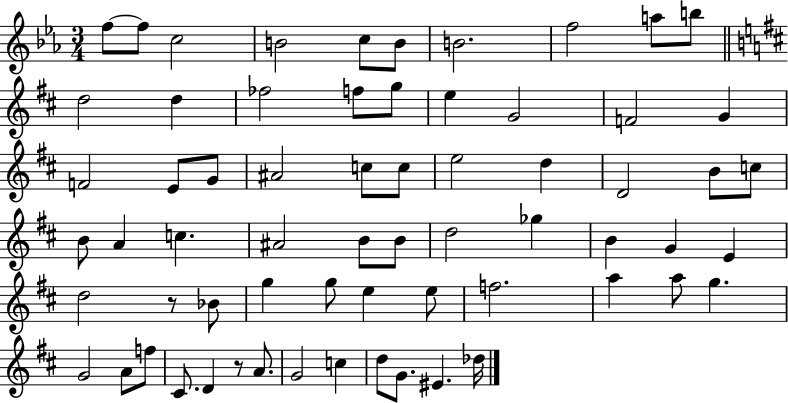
X:1
T:
M:3/4
L:1/8
K:Eb
f- f c4 | =B4 c =B | =B6 | f4 =a =b ||
K:D
d4 d2 | _f4 =f g | e2 G4 | =F4 G2 |
=F4 E G | ^A4 =c =c | e4 d2 | D4 B =c |
B A2 =c3 | ^A4 B B | d4 _g2 | B2 G2 E2 |
d4 z _B | g2 g e2 e | =f6 | a2 a g3 |
G4 A =f | C3/2 D2 z A3/2 | G4 =c2 | d G3/2 ^E3 _d/2 |]